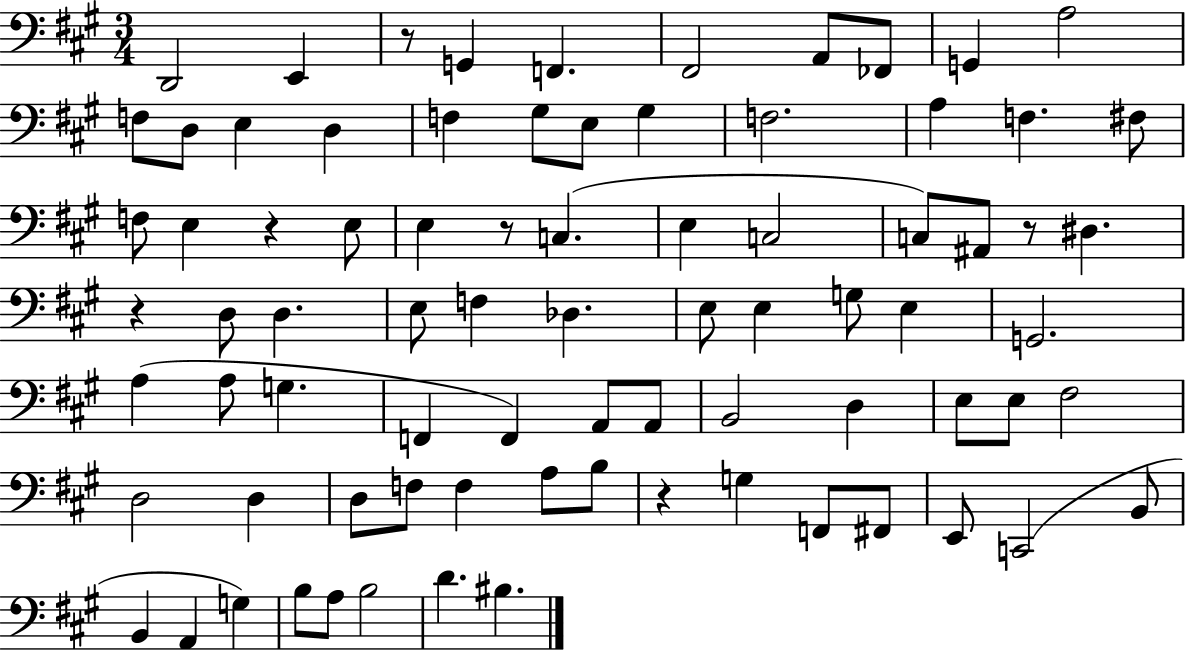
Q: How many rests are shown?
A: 6